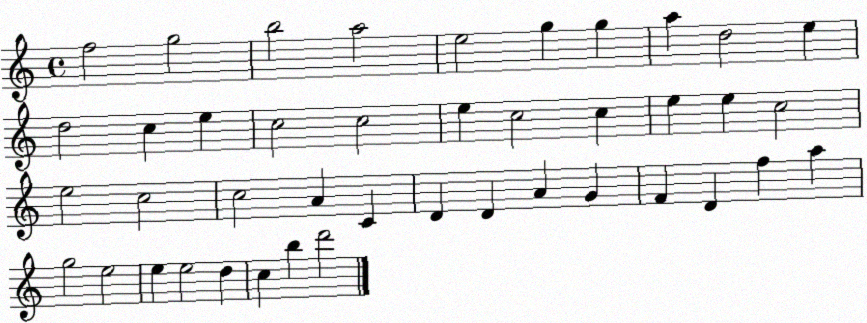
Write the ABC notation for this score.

X:1
T:
M:C
L:1/8
K:C
f4 g4 | b4 a4 | e4 g2 g2 | a2 d4 e2 |
d4 c2 e2 | c4 c4 | e2 c4 c2 | e2 e2 c4 |
e4 c4 | c4 A2 C2 | D2 D2 A2 G2 | F2 D2 f2 a2 |
g4 e4 | e2 e4 d2 | c2 b2 d'4 |]